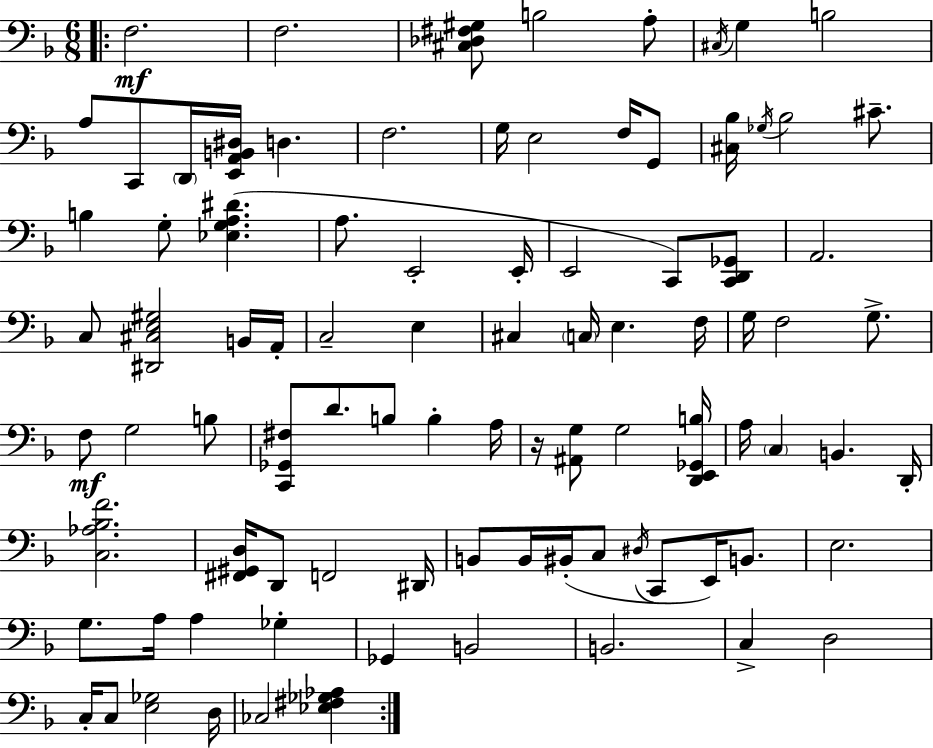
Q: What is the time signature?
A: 6/8